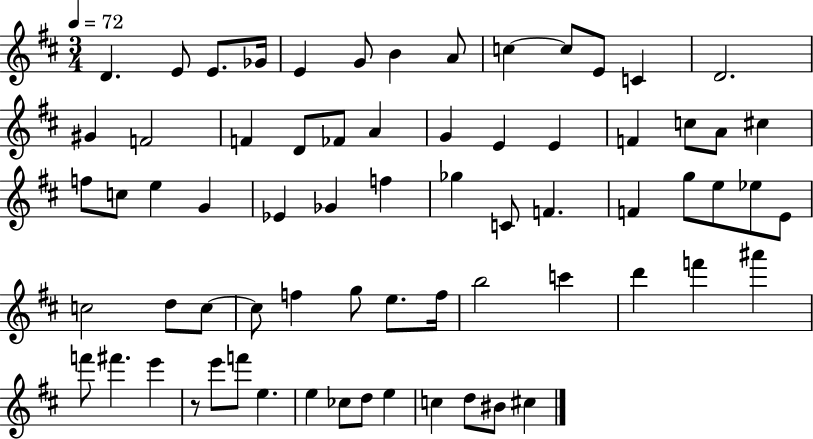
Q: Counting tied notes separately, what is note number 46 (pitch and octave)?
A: F5